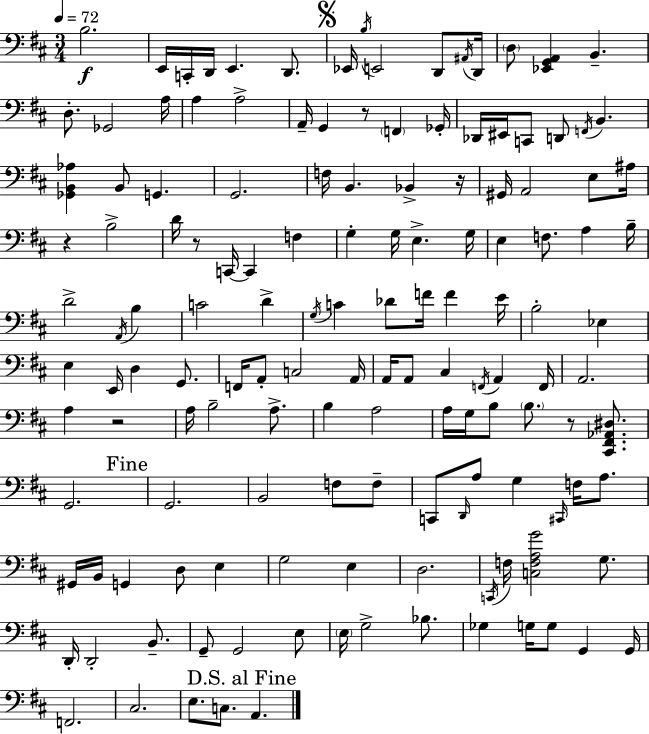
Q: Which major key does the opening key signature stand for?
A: D major